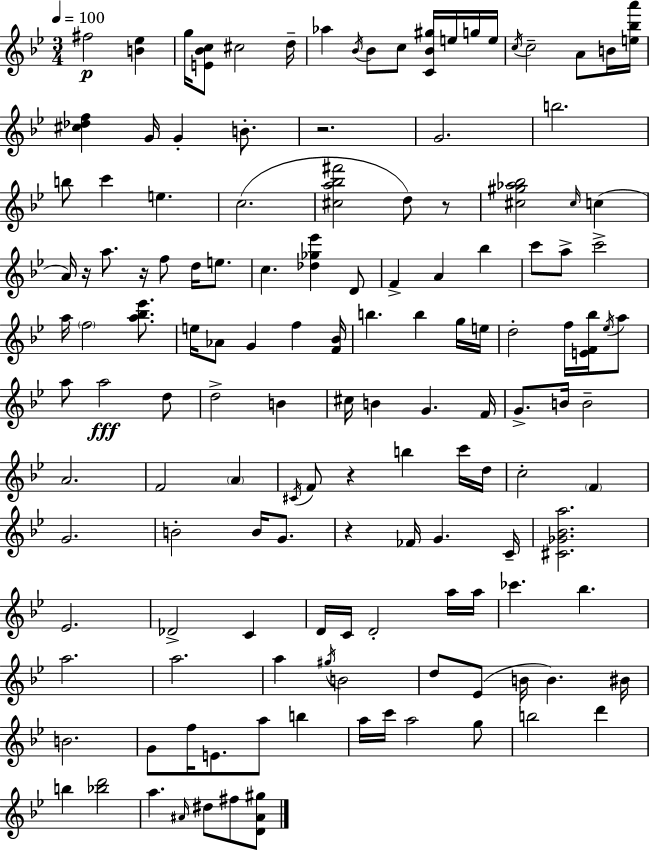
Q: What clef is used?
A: treble